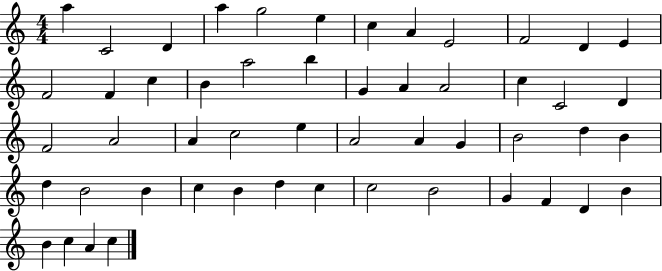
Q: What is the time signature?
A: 4/4